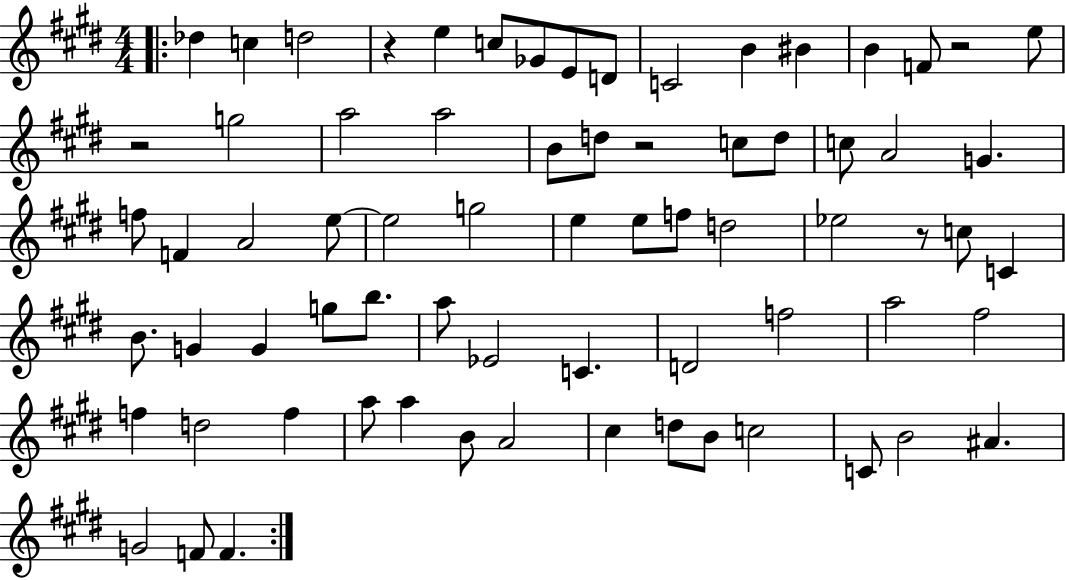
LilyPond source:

{
  \clef treble
  \numericTimeSignature
  \time 4/4
  \key e \major
  \repeat volta 2 { \bar ".|:" des''4 c''4 d''2 | r4 e''4 c''8 ges'8 e'8 d'8 | c'2 b'4 bis'4 | b'4 f'8 r2 e''8 | \break r2 g''2 | a''2 a''2 | b'8 d''8 r2 c''8 d''8 | c''8 a'2 g'4. | \break f''8 f'4 a'2 e''8~ | e''2 g''2 | e''4 e''8 f''8 d''2 | ees''2 r8 c''8 c'4 | \break b'8. g'4 g'4 g''8 b''8. | a''8 ees'2 c'4. | d'2 f''2 | a''2 fis''2 | \break f''4 d''2 f''4 | a''8 a''4 b'8 a'2 | cis''4 d''8 b'8 c''2 | c'8 b'2 ais'4. | \break g'2 f'8 f'4. | }
}